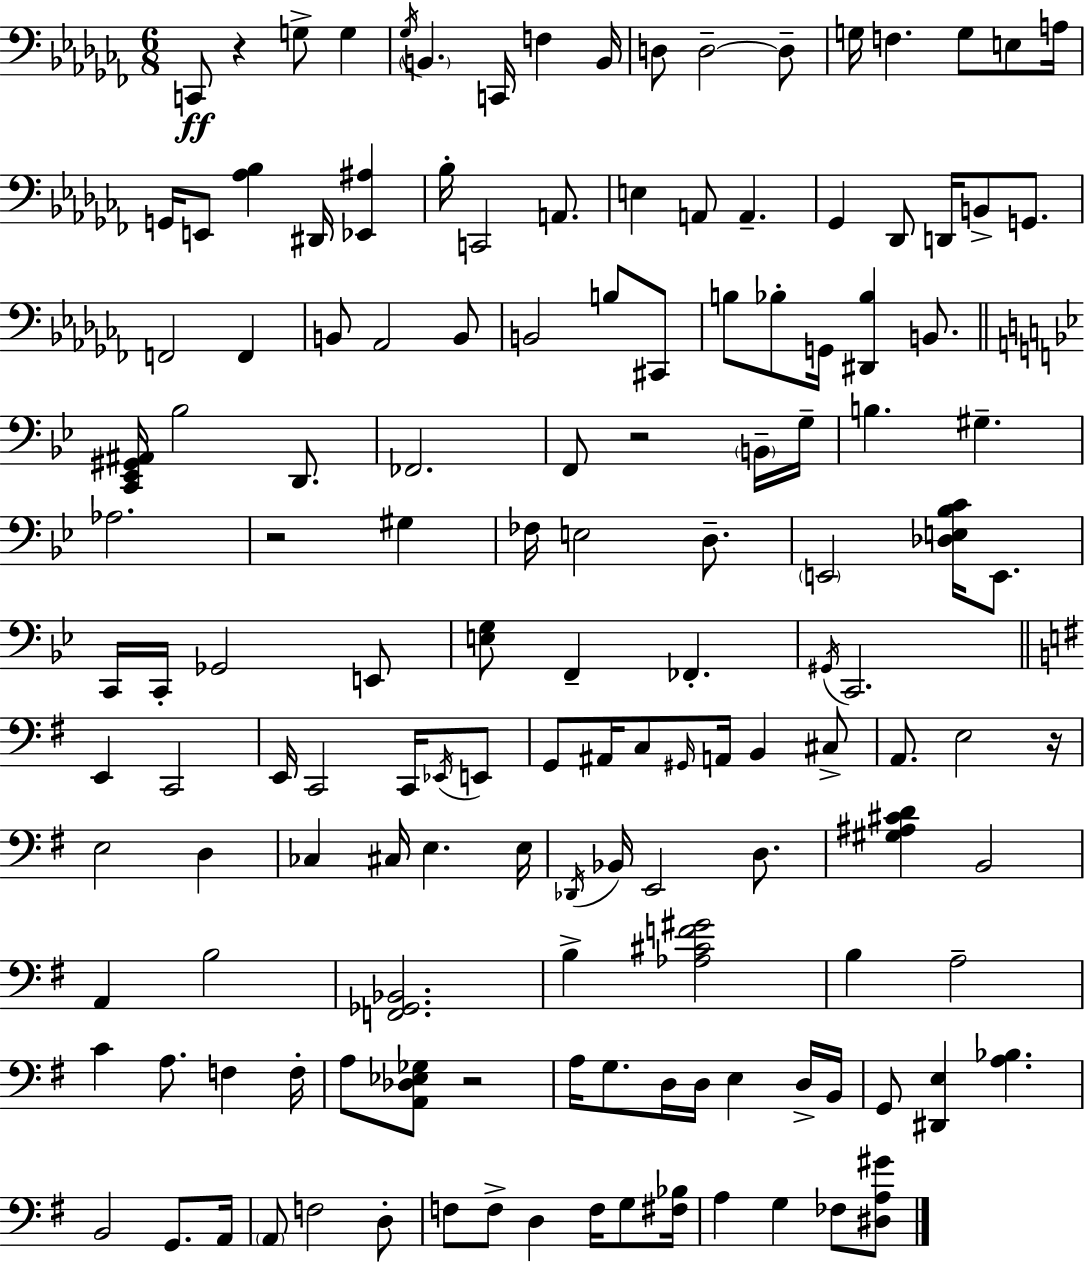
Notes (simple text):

C2/e R/q G3/e G3/q {Gb3/s} B2/q. C2/s F3/q B2/s D3/e D3/h D3/e G3/s F3/q. G3/e E3/e A3/s G2/s E2/e [Ab3,Bb3]/q D#2/s [Eb2,A#3]/q Bb3/s C2/h A2/e. E3/q A2/e A2/q. Gb2/q Db2/e D2/s B2/e G2/e. F2/h F2/q B2/e Ab2/h B2/e B2/h B3/e C#2/e B3/e Bb3/e G2/s [D#2,Bb3]/q B2/e. [C2,Eb2,G#2,A#2]/s Bb3/h D2/e. Fb2/h. F2/e R/h B2/s G3/s B3/q. G#3/q. Ab3/h. R/h G#3/q Fb3/s E3/h D3/e. E2/h [Db3,E3,Bb3,C4]/s E2/e. C2/s C2/s Gb2/h E2/e [E3,G3]/e F2/q Fb2/q. {G#2/s} C2/h. E2/q C2/h E2/s C2/h C2/s {Eb2/s} E2/e G2/e A#2/s C3/e {G#2/s} A2/s B2/q C#3/e A2/e. E3/h R/s E3/h D3/q Cb3/q C#3/s E3/q. E3/s {Db2/s} Bb2/s E2/h D3/e. [G#3,A#3,C#4,D4]/q B2/h A2/q B3/h [F2,Gb2,Bb2]/h. B3/q [Ab3,C#4,F4,G#4]/h B3/q A3/h C4/q A3/e. F3/q F3/s A3/e [A2,Db3,Eb3,Gb3]/e R/h A3/s G3/e. D3/s D3/s E3/q D3/s B2/s G2/e [D#2,E3]/q [A3,Bb3]/q. B2/h G2/e. A2/s A2/e F3/h D3/e F3/e F3/e D3/q F3/s G3/e [F#3,Bb3]/s A3/q G3/q Fb3/e [D#3,A3,G#4]/e